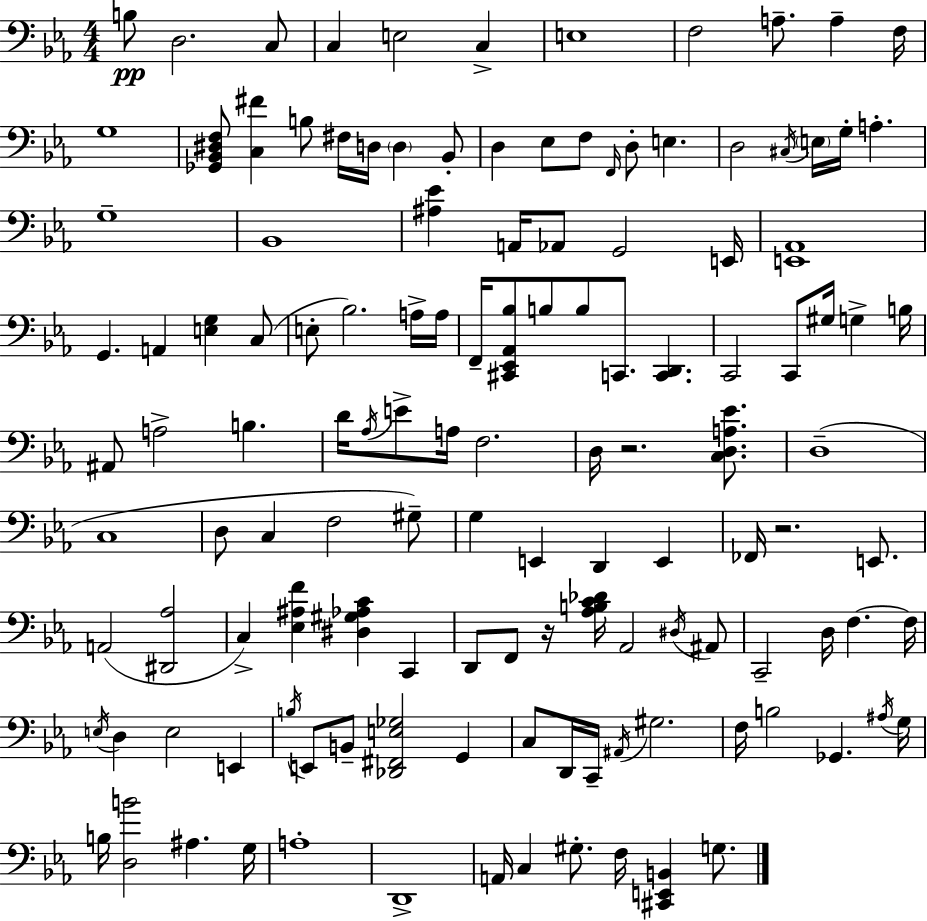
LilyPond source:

{
  \clef bass
  \numericTimeSignature
  \time 4/4
  \key c \minor
  b8\pp d2. c8 | c4 e2 c4-> | e1 | f2 a8.-- a4-- f16 | \break g1 | <ges, bes, dis f>8 <c fis'>4 b8 fis16 d16 \parenthesize d4 bes,8-. | d4 ees8 f8 \grace { f,16 } d8-. e4. | d2 \acciaccatura { cis16 } \parenthesize e16 g16-. a4.-. | \break g1-- | bes,1 | <ais ees'>4 a,16 aes,8 g,2 e,16 | <e, aes,>1 | \break g,4. a,4 <e g>4 c8( | e8-. bes2.) a16-> a16 | f,16-- <cis, ees, aes, bes>8 b8 b8 c,8. <c, d,>4. | c,2 c,8 gis16 g4-> b16 | \break ais,8 a2-> b4. | d'16 \acciaccatura { aes16 } e'8-> a16 f2. | d16 r2. <c d a ees'>8. | d1--( | \break c1 | d8 c4 f2 gis8--) | g4 e,4 d,4 e,4 | fes,16 r2. e,8. | \break a,2( <dis, aes>2 | c4->) <ees ais f'>4 <dis gis aes c'>4 c,4 | d,8 f,8 r16 <aes b c' des'>16 aes,2 \acciaccatura { dis16 } ais,8 | c,2-- d16 f4.~ f16 | \break \acciaccatura { e16 } d4 e2 e,4 | \acciaccatura { b16 } e,8 b,8-- <des, fis, e ges>2 g,4 | c8 d,16 c,16-- \acciaccatura { ais,16 } gis2. | f16 b2 ges,4. \acciaccatura { ais16 } g16 | \break b16 <d b'>2 ais4. g16 | a1-. | d,1-> | a,16 c4 gis8.-. f16 <cis, e, b,>4 g8. | \break \bar "|."
}